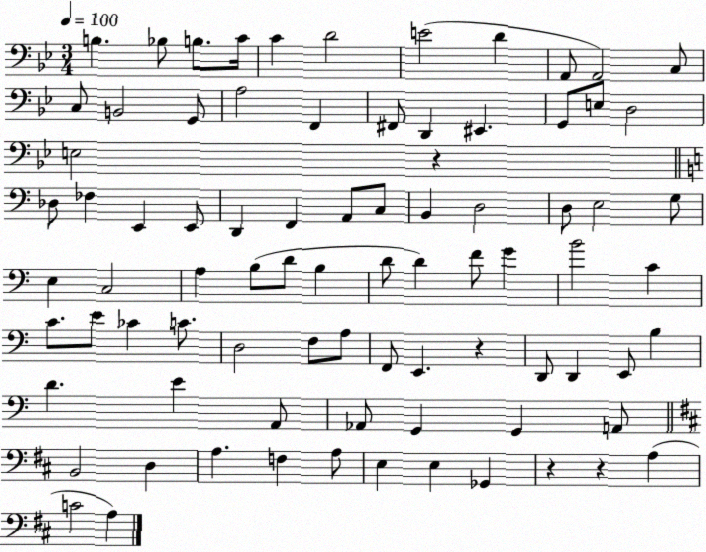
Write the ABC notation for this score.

X:1
T:
M:3/4
L:1/8
Q:1/4=100
K:Bb clef=bass
=B,3 _B, =B,3/2 C/2 | C2 D4 | (=E4 D2 | A,, A,,4) C, |
C, =B,,4 G,, | A,4 F,,2 | ^F,, D,,2 ^E,,3 | G,, =E, D,4 |
=E,4 z2 ||
K:Am clef=bass
_D, _F,2 E,,2 E,, | D,,2 F,,2 A,, C, | B,,2 D,4 | D, E,4 G, |
E,2 C,4 | A,2 (B, D B,2 | D D2) F G2 | B4 C2 |
C3/2 E _C2 =C3/2 | D,4 F, A, | F,, E,,3 z2 | D,, D,,2 E,, B,2 |
D3 E2 A,, | _A,, G,,2 G,,2 =A,, ||
K:Bm clef=bass
B,,4 D,2 | A,3 =F,2 A, | E,2 E,2 _G,,2 | z2 z2 (A,2 |
=C4 A,2) |]